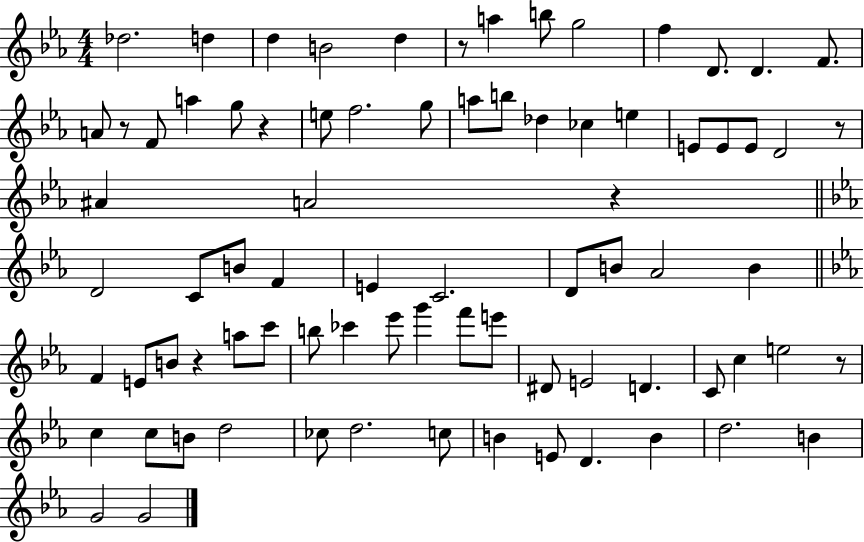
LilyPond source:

{
  \clef treble
  \numericTimeSignature
  \time 4/4
  \key ees \major
  des''2. d''4 | d''4 b'2 d''4 | r8 a''4 b''8 g''2 | f''4 d'8. d'4. f'8. | \break a'8 r8 f'8 a''4 g''8 r4 | e''8 f''2. g''8 | a''8 b''8 des''4 ces''4 e''4 | e'8 e'8 e'8 d'2 r8 | \break ais'4 a'2 r4 | \bar "||" \break \key ees \major d'2 c'8 b'8 f'4 | e'4 c'2. | d'8 b'8 aes'2 b'4 | \bar "||" \break \key ees \major f'4 e'8 b'8 r4 a''8 c'''8 | b''8 ces'''4 ees'''8 g'''4 f'''8 e'''8 | dis'8 e'2 d'4. | c'8 c''4 e''2 r8 | \break c''4 c''8 b'8 d''2 | ces''8 d''2. c''8 | b'4 e'8 d'4. b'4 | d''2. b'4 | \break g'2 g'2 | \bar "|."
}